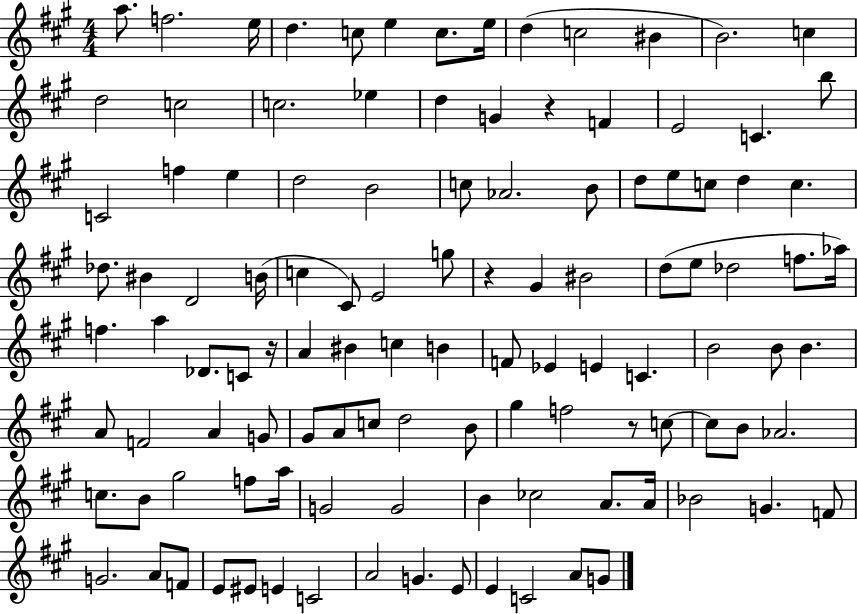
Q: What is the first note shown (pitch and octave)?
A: A5